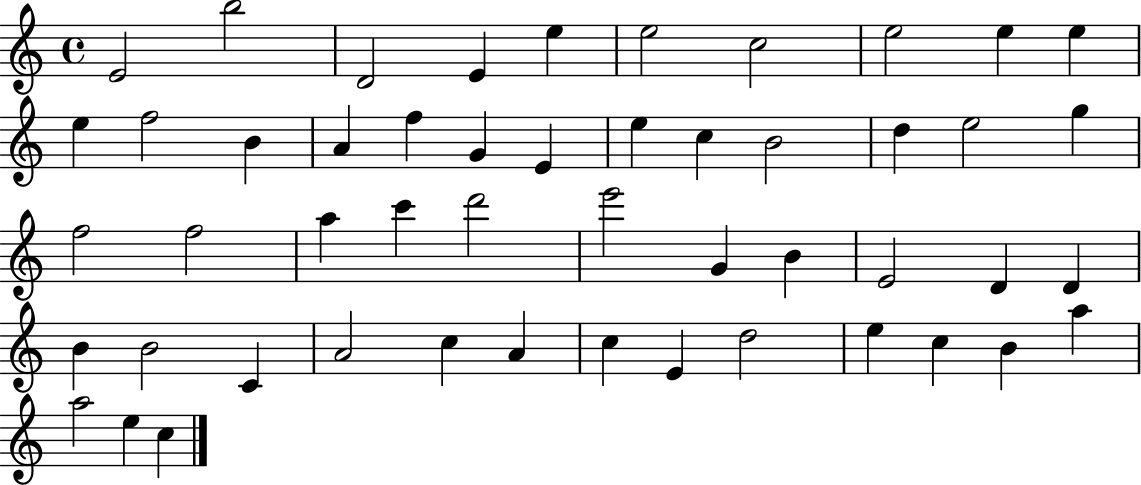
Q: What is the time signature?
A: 4/4